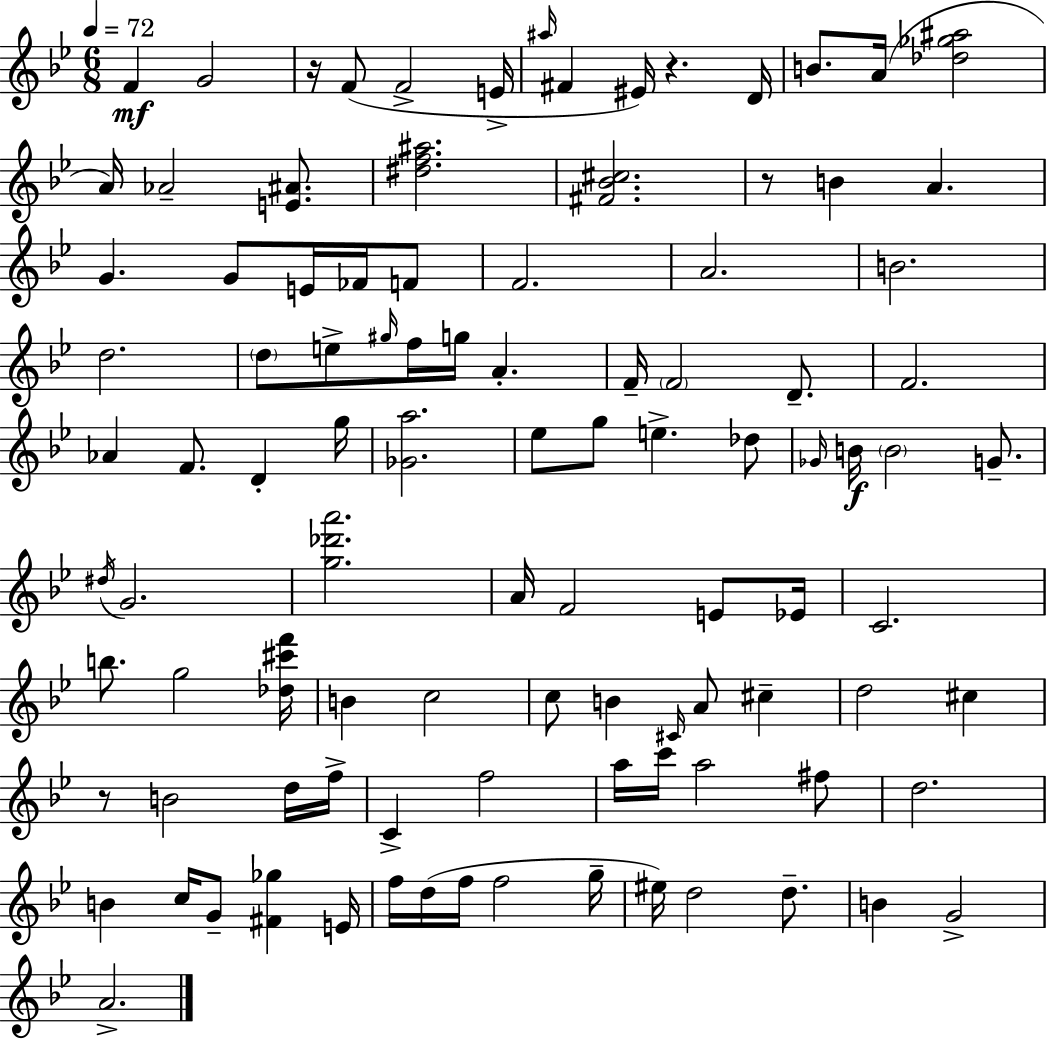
{
  \clef treble
  \numericTimeSignature
  \time 6/8
  \key g \minor
  \tempo 4 = 72
  f'4\mf g'2 | r16 f'8( f'2-> e'16-> | \grace { ais''16 } fis'4 eis'16) r4. d'16 | b'8. a'16( <des'' ges'' ais''>2 | \break a'16) aes'2-- <e' ais'>8. | <dis'' f'' ais''>2. | <fis' bes' cis''>2. | r8 b'4 a'4. | \break g'4. g'8 e'16 fes'16 f'8 | f'2. | a'2. | b'2. | \break d''2. | \parenthesize d''8 e''8-> \grace { gis''16 } f''16 g''16 a'4.-. | f'16-- \parenthesize f'2 d'8.-- | f'2. | \break aes'4 f'8. d'4-. g''16 | <ges' a''>2. | ees''8 g''8 e''4.-> des''8 | \grace { ges'16 }\f b'16 \parenthesize b'2 g'8.-- | \break \acciaccatura { dis''16 } g'2. | <g'' des''' a'''>2. | a'16 f'2 e'8 ees'16 | c'2. | \break b''8. g''2 <des'' cis''' f'''>16 | b'4 c''2 | c''8 b'4 \grace { cis'16 } a'8 cis''4-- | d''2 cis''4 | \break r8 b'2 d''16 f''16-> | c'4-> f''2 | a''16 c'''16 a''2 fis''8 | d''2. | \break b'4 c''16 g'8-- <fis' ges''>4 e'16 | f''16 d''16( f''16 f''2 g''16-- | eis''16) d''2 d''8.-- | b'4 g'2-> | \break a'2.-> | \bar "|."
}